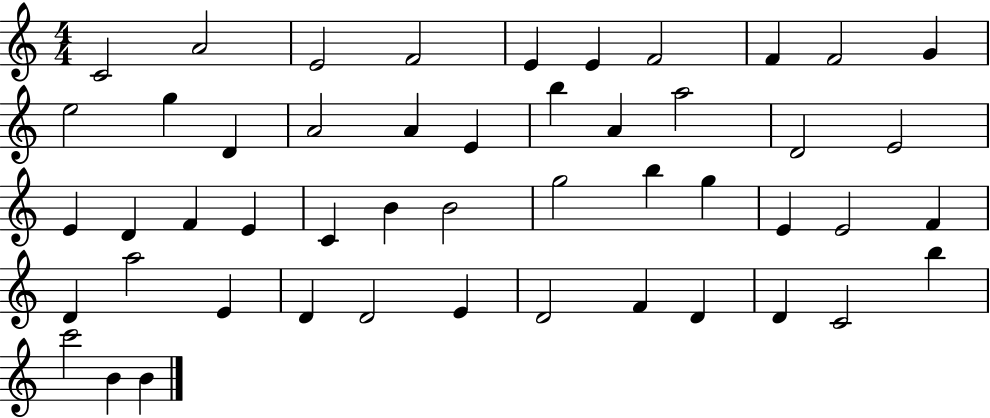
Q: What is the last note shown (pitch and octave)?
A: B4